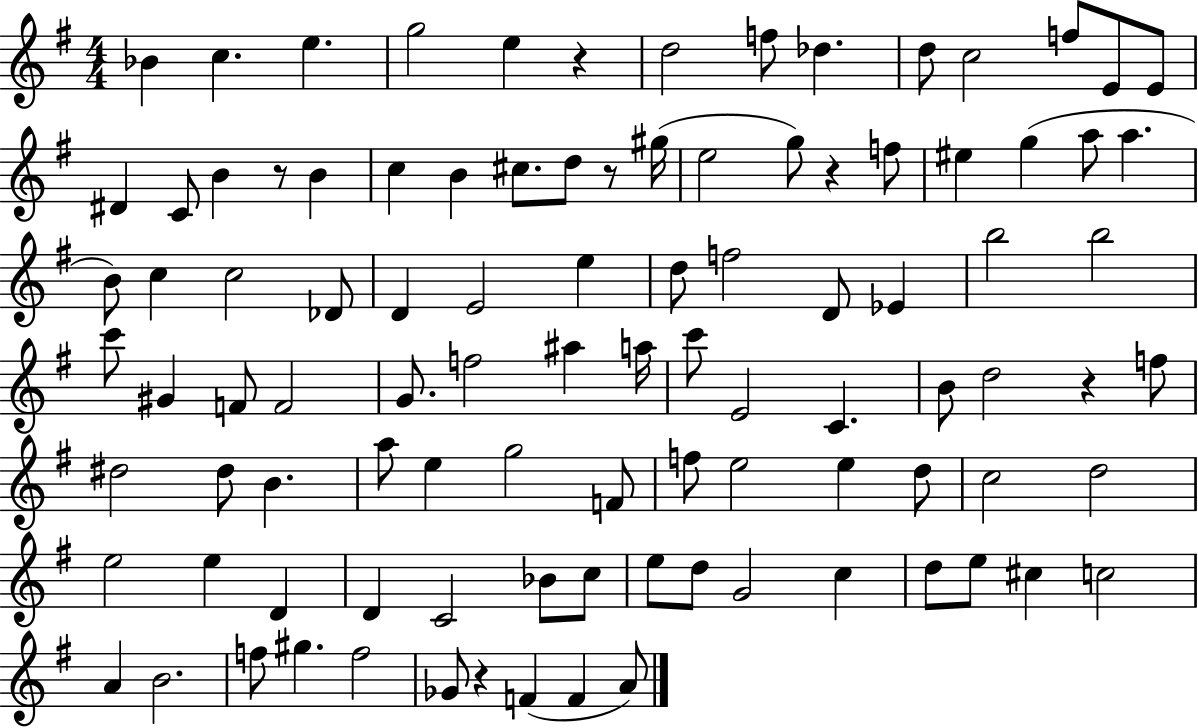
Bb4/q C5/q. E5/q. G5/h E5/q R/q D5/h F5/e Db5/q. D5/e C5/h F5/e E4/e E4/e D#4/q C4/e B4/q R/e B4/q C5/q B4/q C#5/e. D5/e R/e G#5/s E5/h G5/e R/q F5/e E#5/q G5/q A5/e A5/q. B4/e C5/q C5/h Db4/e D4/q E4/h E5/q D5/e F5/h D4/e Eb4/q B5/h B5/h C6/e G#4/q F4/e F4/h G4/e. F5/h A#5/q A5/s C6/e E4/h C4/q. B4/e D5/h R/q F5/e D#5/h D#5/e B4/q. A5/e E5/q G5/h F4/e F5/e E5/h E5/q D5/e C5/h D5/h E5/h E5/q D4/q D4/q C4/h Bb4/e C5/e E5/e D5/e G4/h C5/q D5/e E5/e C#5/q C5/h A4/q B4/h. F5/e G#5/q. F5/h Gb4/e R/q F4/q F4/q A4/e